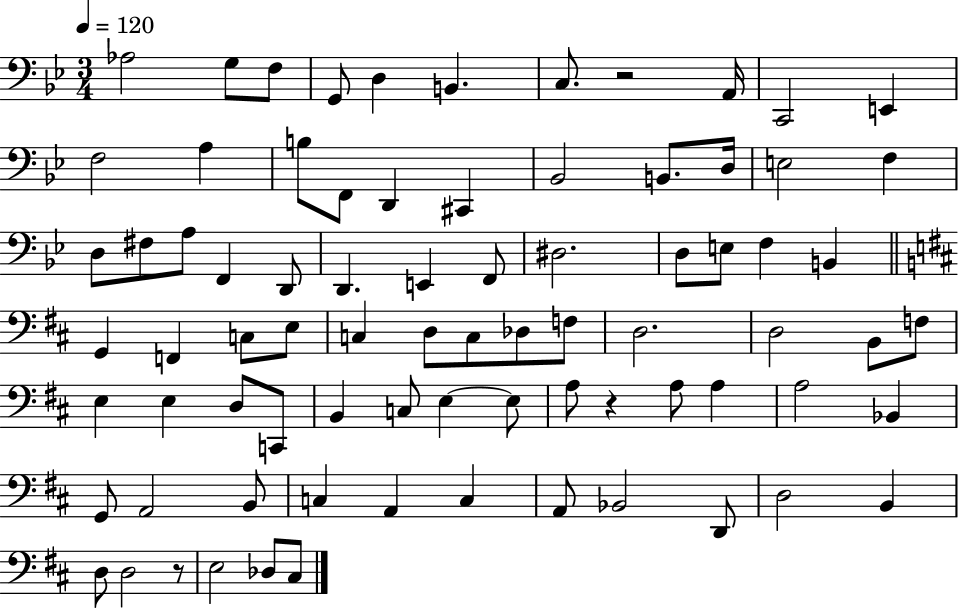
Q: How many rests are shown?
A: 3